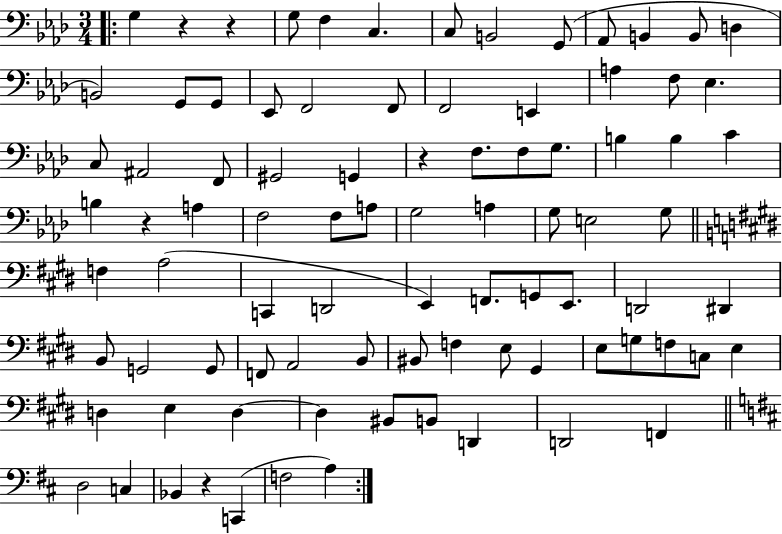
G3/q R/q R/q G3/e F3/q C3/q. C3/e B2/h G2/e Ab2/e B2/q B2/e D3/q B2/h G2/e G2/e Eb2/e F2/h F2/e F2/h E2/q A3/q F3/e Eb3/q. C3/e A#2/h F2/e G#2/h G2/q R/q F3/e. F3/e G3/e. B3/q B3/q C4/q B3/q R/q A3/q F3/h F3/e A3/e G3/h A3/q G3/e E3/h G3/e F3/q A3/h C2/q D2/h E2/q F2/e. G2/e E2/e. D2/h D#2/q B2/e G2/h G2/e F2/e A2/h B2/e B#2/e F3/q E3/e G#2/q E3/e G3/e F3/e C3/e E3/q D3/q E3/q D3/q D3/q B#2/e B2/e D2/q D2/h F2/q D3/h C3/q Bb2/q R/q C2/q F3/h A3/q